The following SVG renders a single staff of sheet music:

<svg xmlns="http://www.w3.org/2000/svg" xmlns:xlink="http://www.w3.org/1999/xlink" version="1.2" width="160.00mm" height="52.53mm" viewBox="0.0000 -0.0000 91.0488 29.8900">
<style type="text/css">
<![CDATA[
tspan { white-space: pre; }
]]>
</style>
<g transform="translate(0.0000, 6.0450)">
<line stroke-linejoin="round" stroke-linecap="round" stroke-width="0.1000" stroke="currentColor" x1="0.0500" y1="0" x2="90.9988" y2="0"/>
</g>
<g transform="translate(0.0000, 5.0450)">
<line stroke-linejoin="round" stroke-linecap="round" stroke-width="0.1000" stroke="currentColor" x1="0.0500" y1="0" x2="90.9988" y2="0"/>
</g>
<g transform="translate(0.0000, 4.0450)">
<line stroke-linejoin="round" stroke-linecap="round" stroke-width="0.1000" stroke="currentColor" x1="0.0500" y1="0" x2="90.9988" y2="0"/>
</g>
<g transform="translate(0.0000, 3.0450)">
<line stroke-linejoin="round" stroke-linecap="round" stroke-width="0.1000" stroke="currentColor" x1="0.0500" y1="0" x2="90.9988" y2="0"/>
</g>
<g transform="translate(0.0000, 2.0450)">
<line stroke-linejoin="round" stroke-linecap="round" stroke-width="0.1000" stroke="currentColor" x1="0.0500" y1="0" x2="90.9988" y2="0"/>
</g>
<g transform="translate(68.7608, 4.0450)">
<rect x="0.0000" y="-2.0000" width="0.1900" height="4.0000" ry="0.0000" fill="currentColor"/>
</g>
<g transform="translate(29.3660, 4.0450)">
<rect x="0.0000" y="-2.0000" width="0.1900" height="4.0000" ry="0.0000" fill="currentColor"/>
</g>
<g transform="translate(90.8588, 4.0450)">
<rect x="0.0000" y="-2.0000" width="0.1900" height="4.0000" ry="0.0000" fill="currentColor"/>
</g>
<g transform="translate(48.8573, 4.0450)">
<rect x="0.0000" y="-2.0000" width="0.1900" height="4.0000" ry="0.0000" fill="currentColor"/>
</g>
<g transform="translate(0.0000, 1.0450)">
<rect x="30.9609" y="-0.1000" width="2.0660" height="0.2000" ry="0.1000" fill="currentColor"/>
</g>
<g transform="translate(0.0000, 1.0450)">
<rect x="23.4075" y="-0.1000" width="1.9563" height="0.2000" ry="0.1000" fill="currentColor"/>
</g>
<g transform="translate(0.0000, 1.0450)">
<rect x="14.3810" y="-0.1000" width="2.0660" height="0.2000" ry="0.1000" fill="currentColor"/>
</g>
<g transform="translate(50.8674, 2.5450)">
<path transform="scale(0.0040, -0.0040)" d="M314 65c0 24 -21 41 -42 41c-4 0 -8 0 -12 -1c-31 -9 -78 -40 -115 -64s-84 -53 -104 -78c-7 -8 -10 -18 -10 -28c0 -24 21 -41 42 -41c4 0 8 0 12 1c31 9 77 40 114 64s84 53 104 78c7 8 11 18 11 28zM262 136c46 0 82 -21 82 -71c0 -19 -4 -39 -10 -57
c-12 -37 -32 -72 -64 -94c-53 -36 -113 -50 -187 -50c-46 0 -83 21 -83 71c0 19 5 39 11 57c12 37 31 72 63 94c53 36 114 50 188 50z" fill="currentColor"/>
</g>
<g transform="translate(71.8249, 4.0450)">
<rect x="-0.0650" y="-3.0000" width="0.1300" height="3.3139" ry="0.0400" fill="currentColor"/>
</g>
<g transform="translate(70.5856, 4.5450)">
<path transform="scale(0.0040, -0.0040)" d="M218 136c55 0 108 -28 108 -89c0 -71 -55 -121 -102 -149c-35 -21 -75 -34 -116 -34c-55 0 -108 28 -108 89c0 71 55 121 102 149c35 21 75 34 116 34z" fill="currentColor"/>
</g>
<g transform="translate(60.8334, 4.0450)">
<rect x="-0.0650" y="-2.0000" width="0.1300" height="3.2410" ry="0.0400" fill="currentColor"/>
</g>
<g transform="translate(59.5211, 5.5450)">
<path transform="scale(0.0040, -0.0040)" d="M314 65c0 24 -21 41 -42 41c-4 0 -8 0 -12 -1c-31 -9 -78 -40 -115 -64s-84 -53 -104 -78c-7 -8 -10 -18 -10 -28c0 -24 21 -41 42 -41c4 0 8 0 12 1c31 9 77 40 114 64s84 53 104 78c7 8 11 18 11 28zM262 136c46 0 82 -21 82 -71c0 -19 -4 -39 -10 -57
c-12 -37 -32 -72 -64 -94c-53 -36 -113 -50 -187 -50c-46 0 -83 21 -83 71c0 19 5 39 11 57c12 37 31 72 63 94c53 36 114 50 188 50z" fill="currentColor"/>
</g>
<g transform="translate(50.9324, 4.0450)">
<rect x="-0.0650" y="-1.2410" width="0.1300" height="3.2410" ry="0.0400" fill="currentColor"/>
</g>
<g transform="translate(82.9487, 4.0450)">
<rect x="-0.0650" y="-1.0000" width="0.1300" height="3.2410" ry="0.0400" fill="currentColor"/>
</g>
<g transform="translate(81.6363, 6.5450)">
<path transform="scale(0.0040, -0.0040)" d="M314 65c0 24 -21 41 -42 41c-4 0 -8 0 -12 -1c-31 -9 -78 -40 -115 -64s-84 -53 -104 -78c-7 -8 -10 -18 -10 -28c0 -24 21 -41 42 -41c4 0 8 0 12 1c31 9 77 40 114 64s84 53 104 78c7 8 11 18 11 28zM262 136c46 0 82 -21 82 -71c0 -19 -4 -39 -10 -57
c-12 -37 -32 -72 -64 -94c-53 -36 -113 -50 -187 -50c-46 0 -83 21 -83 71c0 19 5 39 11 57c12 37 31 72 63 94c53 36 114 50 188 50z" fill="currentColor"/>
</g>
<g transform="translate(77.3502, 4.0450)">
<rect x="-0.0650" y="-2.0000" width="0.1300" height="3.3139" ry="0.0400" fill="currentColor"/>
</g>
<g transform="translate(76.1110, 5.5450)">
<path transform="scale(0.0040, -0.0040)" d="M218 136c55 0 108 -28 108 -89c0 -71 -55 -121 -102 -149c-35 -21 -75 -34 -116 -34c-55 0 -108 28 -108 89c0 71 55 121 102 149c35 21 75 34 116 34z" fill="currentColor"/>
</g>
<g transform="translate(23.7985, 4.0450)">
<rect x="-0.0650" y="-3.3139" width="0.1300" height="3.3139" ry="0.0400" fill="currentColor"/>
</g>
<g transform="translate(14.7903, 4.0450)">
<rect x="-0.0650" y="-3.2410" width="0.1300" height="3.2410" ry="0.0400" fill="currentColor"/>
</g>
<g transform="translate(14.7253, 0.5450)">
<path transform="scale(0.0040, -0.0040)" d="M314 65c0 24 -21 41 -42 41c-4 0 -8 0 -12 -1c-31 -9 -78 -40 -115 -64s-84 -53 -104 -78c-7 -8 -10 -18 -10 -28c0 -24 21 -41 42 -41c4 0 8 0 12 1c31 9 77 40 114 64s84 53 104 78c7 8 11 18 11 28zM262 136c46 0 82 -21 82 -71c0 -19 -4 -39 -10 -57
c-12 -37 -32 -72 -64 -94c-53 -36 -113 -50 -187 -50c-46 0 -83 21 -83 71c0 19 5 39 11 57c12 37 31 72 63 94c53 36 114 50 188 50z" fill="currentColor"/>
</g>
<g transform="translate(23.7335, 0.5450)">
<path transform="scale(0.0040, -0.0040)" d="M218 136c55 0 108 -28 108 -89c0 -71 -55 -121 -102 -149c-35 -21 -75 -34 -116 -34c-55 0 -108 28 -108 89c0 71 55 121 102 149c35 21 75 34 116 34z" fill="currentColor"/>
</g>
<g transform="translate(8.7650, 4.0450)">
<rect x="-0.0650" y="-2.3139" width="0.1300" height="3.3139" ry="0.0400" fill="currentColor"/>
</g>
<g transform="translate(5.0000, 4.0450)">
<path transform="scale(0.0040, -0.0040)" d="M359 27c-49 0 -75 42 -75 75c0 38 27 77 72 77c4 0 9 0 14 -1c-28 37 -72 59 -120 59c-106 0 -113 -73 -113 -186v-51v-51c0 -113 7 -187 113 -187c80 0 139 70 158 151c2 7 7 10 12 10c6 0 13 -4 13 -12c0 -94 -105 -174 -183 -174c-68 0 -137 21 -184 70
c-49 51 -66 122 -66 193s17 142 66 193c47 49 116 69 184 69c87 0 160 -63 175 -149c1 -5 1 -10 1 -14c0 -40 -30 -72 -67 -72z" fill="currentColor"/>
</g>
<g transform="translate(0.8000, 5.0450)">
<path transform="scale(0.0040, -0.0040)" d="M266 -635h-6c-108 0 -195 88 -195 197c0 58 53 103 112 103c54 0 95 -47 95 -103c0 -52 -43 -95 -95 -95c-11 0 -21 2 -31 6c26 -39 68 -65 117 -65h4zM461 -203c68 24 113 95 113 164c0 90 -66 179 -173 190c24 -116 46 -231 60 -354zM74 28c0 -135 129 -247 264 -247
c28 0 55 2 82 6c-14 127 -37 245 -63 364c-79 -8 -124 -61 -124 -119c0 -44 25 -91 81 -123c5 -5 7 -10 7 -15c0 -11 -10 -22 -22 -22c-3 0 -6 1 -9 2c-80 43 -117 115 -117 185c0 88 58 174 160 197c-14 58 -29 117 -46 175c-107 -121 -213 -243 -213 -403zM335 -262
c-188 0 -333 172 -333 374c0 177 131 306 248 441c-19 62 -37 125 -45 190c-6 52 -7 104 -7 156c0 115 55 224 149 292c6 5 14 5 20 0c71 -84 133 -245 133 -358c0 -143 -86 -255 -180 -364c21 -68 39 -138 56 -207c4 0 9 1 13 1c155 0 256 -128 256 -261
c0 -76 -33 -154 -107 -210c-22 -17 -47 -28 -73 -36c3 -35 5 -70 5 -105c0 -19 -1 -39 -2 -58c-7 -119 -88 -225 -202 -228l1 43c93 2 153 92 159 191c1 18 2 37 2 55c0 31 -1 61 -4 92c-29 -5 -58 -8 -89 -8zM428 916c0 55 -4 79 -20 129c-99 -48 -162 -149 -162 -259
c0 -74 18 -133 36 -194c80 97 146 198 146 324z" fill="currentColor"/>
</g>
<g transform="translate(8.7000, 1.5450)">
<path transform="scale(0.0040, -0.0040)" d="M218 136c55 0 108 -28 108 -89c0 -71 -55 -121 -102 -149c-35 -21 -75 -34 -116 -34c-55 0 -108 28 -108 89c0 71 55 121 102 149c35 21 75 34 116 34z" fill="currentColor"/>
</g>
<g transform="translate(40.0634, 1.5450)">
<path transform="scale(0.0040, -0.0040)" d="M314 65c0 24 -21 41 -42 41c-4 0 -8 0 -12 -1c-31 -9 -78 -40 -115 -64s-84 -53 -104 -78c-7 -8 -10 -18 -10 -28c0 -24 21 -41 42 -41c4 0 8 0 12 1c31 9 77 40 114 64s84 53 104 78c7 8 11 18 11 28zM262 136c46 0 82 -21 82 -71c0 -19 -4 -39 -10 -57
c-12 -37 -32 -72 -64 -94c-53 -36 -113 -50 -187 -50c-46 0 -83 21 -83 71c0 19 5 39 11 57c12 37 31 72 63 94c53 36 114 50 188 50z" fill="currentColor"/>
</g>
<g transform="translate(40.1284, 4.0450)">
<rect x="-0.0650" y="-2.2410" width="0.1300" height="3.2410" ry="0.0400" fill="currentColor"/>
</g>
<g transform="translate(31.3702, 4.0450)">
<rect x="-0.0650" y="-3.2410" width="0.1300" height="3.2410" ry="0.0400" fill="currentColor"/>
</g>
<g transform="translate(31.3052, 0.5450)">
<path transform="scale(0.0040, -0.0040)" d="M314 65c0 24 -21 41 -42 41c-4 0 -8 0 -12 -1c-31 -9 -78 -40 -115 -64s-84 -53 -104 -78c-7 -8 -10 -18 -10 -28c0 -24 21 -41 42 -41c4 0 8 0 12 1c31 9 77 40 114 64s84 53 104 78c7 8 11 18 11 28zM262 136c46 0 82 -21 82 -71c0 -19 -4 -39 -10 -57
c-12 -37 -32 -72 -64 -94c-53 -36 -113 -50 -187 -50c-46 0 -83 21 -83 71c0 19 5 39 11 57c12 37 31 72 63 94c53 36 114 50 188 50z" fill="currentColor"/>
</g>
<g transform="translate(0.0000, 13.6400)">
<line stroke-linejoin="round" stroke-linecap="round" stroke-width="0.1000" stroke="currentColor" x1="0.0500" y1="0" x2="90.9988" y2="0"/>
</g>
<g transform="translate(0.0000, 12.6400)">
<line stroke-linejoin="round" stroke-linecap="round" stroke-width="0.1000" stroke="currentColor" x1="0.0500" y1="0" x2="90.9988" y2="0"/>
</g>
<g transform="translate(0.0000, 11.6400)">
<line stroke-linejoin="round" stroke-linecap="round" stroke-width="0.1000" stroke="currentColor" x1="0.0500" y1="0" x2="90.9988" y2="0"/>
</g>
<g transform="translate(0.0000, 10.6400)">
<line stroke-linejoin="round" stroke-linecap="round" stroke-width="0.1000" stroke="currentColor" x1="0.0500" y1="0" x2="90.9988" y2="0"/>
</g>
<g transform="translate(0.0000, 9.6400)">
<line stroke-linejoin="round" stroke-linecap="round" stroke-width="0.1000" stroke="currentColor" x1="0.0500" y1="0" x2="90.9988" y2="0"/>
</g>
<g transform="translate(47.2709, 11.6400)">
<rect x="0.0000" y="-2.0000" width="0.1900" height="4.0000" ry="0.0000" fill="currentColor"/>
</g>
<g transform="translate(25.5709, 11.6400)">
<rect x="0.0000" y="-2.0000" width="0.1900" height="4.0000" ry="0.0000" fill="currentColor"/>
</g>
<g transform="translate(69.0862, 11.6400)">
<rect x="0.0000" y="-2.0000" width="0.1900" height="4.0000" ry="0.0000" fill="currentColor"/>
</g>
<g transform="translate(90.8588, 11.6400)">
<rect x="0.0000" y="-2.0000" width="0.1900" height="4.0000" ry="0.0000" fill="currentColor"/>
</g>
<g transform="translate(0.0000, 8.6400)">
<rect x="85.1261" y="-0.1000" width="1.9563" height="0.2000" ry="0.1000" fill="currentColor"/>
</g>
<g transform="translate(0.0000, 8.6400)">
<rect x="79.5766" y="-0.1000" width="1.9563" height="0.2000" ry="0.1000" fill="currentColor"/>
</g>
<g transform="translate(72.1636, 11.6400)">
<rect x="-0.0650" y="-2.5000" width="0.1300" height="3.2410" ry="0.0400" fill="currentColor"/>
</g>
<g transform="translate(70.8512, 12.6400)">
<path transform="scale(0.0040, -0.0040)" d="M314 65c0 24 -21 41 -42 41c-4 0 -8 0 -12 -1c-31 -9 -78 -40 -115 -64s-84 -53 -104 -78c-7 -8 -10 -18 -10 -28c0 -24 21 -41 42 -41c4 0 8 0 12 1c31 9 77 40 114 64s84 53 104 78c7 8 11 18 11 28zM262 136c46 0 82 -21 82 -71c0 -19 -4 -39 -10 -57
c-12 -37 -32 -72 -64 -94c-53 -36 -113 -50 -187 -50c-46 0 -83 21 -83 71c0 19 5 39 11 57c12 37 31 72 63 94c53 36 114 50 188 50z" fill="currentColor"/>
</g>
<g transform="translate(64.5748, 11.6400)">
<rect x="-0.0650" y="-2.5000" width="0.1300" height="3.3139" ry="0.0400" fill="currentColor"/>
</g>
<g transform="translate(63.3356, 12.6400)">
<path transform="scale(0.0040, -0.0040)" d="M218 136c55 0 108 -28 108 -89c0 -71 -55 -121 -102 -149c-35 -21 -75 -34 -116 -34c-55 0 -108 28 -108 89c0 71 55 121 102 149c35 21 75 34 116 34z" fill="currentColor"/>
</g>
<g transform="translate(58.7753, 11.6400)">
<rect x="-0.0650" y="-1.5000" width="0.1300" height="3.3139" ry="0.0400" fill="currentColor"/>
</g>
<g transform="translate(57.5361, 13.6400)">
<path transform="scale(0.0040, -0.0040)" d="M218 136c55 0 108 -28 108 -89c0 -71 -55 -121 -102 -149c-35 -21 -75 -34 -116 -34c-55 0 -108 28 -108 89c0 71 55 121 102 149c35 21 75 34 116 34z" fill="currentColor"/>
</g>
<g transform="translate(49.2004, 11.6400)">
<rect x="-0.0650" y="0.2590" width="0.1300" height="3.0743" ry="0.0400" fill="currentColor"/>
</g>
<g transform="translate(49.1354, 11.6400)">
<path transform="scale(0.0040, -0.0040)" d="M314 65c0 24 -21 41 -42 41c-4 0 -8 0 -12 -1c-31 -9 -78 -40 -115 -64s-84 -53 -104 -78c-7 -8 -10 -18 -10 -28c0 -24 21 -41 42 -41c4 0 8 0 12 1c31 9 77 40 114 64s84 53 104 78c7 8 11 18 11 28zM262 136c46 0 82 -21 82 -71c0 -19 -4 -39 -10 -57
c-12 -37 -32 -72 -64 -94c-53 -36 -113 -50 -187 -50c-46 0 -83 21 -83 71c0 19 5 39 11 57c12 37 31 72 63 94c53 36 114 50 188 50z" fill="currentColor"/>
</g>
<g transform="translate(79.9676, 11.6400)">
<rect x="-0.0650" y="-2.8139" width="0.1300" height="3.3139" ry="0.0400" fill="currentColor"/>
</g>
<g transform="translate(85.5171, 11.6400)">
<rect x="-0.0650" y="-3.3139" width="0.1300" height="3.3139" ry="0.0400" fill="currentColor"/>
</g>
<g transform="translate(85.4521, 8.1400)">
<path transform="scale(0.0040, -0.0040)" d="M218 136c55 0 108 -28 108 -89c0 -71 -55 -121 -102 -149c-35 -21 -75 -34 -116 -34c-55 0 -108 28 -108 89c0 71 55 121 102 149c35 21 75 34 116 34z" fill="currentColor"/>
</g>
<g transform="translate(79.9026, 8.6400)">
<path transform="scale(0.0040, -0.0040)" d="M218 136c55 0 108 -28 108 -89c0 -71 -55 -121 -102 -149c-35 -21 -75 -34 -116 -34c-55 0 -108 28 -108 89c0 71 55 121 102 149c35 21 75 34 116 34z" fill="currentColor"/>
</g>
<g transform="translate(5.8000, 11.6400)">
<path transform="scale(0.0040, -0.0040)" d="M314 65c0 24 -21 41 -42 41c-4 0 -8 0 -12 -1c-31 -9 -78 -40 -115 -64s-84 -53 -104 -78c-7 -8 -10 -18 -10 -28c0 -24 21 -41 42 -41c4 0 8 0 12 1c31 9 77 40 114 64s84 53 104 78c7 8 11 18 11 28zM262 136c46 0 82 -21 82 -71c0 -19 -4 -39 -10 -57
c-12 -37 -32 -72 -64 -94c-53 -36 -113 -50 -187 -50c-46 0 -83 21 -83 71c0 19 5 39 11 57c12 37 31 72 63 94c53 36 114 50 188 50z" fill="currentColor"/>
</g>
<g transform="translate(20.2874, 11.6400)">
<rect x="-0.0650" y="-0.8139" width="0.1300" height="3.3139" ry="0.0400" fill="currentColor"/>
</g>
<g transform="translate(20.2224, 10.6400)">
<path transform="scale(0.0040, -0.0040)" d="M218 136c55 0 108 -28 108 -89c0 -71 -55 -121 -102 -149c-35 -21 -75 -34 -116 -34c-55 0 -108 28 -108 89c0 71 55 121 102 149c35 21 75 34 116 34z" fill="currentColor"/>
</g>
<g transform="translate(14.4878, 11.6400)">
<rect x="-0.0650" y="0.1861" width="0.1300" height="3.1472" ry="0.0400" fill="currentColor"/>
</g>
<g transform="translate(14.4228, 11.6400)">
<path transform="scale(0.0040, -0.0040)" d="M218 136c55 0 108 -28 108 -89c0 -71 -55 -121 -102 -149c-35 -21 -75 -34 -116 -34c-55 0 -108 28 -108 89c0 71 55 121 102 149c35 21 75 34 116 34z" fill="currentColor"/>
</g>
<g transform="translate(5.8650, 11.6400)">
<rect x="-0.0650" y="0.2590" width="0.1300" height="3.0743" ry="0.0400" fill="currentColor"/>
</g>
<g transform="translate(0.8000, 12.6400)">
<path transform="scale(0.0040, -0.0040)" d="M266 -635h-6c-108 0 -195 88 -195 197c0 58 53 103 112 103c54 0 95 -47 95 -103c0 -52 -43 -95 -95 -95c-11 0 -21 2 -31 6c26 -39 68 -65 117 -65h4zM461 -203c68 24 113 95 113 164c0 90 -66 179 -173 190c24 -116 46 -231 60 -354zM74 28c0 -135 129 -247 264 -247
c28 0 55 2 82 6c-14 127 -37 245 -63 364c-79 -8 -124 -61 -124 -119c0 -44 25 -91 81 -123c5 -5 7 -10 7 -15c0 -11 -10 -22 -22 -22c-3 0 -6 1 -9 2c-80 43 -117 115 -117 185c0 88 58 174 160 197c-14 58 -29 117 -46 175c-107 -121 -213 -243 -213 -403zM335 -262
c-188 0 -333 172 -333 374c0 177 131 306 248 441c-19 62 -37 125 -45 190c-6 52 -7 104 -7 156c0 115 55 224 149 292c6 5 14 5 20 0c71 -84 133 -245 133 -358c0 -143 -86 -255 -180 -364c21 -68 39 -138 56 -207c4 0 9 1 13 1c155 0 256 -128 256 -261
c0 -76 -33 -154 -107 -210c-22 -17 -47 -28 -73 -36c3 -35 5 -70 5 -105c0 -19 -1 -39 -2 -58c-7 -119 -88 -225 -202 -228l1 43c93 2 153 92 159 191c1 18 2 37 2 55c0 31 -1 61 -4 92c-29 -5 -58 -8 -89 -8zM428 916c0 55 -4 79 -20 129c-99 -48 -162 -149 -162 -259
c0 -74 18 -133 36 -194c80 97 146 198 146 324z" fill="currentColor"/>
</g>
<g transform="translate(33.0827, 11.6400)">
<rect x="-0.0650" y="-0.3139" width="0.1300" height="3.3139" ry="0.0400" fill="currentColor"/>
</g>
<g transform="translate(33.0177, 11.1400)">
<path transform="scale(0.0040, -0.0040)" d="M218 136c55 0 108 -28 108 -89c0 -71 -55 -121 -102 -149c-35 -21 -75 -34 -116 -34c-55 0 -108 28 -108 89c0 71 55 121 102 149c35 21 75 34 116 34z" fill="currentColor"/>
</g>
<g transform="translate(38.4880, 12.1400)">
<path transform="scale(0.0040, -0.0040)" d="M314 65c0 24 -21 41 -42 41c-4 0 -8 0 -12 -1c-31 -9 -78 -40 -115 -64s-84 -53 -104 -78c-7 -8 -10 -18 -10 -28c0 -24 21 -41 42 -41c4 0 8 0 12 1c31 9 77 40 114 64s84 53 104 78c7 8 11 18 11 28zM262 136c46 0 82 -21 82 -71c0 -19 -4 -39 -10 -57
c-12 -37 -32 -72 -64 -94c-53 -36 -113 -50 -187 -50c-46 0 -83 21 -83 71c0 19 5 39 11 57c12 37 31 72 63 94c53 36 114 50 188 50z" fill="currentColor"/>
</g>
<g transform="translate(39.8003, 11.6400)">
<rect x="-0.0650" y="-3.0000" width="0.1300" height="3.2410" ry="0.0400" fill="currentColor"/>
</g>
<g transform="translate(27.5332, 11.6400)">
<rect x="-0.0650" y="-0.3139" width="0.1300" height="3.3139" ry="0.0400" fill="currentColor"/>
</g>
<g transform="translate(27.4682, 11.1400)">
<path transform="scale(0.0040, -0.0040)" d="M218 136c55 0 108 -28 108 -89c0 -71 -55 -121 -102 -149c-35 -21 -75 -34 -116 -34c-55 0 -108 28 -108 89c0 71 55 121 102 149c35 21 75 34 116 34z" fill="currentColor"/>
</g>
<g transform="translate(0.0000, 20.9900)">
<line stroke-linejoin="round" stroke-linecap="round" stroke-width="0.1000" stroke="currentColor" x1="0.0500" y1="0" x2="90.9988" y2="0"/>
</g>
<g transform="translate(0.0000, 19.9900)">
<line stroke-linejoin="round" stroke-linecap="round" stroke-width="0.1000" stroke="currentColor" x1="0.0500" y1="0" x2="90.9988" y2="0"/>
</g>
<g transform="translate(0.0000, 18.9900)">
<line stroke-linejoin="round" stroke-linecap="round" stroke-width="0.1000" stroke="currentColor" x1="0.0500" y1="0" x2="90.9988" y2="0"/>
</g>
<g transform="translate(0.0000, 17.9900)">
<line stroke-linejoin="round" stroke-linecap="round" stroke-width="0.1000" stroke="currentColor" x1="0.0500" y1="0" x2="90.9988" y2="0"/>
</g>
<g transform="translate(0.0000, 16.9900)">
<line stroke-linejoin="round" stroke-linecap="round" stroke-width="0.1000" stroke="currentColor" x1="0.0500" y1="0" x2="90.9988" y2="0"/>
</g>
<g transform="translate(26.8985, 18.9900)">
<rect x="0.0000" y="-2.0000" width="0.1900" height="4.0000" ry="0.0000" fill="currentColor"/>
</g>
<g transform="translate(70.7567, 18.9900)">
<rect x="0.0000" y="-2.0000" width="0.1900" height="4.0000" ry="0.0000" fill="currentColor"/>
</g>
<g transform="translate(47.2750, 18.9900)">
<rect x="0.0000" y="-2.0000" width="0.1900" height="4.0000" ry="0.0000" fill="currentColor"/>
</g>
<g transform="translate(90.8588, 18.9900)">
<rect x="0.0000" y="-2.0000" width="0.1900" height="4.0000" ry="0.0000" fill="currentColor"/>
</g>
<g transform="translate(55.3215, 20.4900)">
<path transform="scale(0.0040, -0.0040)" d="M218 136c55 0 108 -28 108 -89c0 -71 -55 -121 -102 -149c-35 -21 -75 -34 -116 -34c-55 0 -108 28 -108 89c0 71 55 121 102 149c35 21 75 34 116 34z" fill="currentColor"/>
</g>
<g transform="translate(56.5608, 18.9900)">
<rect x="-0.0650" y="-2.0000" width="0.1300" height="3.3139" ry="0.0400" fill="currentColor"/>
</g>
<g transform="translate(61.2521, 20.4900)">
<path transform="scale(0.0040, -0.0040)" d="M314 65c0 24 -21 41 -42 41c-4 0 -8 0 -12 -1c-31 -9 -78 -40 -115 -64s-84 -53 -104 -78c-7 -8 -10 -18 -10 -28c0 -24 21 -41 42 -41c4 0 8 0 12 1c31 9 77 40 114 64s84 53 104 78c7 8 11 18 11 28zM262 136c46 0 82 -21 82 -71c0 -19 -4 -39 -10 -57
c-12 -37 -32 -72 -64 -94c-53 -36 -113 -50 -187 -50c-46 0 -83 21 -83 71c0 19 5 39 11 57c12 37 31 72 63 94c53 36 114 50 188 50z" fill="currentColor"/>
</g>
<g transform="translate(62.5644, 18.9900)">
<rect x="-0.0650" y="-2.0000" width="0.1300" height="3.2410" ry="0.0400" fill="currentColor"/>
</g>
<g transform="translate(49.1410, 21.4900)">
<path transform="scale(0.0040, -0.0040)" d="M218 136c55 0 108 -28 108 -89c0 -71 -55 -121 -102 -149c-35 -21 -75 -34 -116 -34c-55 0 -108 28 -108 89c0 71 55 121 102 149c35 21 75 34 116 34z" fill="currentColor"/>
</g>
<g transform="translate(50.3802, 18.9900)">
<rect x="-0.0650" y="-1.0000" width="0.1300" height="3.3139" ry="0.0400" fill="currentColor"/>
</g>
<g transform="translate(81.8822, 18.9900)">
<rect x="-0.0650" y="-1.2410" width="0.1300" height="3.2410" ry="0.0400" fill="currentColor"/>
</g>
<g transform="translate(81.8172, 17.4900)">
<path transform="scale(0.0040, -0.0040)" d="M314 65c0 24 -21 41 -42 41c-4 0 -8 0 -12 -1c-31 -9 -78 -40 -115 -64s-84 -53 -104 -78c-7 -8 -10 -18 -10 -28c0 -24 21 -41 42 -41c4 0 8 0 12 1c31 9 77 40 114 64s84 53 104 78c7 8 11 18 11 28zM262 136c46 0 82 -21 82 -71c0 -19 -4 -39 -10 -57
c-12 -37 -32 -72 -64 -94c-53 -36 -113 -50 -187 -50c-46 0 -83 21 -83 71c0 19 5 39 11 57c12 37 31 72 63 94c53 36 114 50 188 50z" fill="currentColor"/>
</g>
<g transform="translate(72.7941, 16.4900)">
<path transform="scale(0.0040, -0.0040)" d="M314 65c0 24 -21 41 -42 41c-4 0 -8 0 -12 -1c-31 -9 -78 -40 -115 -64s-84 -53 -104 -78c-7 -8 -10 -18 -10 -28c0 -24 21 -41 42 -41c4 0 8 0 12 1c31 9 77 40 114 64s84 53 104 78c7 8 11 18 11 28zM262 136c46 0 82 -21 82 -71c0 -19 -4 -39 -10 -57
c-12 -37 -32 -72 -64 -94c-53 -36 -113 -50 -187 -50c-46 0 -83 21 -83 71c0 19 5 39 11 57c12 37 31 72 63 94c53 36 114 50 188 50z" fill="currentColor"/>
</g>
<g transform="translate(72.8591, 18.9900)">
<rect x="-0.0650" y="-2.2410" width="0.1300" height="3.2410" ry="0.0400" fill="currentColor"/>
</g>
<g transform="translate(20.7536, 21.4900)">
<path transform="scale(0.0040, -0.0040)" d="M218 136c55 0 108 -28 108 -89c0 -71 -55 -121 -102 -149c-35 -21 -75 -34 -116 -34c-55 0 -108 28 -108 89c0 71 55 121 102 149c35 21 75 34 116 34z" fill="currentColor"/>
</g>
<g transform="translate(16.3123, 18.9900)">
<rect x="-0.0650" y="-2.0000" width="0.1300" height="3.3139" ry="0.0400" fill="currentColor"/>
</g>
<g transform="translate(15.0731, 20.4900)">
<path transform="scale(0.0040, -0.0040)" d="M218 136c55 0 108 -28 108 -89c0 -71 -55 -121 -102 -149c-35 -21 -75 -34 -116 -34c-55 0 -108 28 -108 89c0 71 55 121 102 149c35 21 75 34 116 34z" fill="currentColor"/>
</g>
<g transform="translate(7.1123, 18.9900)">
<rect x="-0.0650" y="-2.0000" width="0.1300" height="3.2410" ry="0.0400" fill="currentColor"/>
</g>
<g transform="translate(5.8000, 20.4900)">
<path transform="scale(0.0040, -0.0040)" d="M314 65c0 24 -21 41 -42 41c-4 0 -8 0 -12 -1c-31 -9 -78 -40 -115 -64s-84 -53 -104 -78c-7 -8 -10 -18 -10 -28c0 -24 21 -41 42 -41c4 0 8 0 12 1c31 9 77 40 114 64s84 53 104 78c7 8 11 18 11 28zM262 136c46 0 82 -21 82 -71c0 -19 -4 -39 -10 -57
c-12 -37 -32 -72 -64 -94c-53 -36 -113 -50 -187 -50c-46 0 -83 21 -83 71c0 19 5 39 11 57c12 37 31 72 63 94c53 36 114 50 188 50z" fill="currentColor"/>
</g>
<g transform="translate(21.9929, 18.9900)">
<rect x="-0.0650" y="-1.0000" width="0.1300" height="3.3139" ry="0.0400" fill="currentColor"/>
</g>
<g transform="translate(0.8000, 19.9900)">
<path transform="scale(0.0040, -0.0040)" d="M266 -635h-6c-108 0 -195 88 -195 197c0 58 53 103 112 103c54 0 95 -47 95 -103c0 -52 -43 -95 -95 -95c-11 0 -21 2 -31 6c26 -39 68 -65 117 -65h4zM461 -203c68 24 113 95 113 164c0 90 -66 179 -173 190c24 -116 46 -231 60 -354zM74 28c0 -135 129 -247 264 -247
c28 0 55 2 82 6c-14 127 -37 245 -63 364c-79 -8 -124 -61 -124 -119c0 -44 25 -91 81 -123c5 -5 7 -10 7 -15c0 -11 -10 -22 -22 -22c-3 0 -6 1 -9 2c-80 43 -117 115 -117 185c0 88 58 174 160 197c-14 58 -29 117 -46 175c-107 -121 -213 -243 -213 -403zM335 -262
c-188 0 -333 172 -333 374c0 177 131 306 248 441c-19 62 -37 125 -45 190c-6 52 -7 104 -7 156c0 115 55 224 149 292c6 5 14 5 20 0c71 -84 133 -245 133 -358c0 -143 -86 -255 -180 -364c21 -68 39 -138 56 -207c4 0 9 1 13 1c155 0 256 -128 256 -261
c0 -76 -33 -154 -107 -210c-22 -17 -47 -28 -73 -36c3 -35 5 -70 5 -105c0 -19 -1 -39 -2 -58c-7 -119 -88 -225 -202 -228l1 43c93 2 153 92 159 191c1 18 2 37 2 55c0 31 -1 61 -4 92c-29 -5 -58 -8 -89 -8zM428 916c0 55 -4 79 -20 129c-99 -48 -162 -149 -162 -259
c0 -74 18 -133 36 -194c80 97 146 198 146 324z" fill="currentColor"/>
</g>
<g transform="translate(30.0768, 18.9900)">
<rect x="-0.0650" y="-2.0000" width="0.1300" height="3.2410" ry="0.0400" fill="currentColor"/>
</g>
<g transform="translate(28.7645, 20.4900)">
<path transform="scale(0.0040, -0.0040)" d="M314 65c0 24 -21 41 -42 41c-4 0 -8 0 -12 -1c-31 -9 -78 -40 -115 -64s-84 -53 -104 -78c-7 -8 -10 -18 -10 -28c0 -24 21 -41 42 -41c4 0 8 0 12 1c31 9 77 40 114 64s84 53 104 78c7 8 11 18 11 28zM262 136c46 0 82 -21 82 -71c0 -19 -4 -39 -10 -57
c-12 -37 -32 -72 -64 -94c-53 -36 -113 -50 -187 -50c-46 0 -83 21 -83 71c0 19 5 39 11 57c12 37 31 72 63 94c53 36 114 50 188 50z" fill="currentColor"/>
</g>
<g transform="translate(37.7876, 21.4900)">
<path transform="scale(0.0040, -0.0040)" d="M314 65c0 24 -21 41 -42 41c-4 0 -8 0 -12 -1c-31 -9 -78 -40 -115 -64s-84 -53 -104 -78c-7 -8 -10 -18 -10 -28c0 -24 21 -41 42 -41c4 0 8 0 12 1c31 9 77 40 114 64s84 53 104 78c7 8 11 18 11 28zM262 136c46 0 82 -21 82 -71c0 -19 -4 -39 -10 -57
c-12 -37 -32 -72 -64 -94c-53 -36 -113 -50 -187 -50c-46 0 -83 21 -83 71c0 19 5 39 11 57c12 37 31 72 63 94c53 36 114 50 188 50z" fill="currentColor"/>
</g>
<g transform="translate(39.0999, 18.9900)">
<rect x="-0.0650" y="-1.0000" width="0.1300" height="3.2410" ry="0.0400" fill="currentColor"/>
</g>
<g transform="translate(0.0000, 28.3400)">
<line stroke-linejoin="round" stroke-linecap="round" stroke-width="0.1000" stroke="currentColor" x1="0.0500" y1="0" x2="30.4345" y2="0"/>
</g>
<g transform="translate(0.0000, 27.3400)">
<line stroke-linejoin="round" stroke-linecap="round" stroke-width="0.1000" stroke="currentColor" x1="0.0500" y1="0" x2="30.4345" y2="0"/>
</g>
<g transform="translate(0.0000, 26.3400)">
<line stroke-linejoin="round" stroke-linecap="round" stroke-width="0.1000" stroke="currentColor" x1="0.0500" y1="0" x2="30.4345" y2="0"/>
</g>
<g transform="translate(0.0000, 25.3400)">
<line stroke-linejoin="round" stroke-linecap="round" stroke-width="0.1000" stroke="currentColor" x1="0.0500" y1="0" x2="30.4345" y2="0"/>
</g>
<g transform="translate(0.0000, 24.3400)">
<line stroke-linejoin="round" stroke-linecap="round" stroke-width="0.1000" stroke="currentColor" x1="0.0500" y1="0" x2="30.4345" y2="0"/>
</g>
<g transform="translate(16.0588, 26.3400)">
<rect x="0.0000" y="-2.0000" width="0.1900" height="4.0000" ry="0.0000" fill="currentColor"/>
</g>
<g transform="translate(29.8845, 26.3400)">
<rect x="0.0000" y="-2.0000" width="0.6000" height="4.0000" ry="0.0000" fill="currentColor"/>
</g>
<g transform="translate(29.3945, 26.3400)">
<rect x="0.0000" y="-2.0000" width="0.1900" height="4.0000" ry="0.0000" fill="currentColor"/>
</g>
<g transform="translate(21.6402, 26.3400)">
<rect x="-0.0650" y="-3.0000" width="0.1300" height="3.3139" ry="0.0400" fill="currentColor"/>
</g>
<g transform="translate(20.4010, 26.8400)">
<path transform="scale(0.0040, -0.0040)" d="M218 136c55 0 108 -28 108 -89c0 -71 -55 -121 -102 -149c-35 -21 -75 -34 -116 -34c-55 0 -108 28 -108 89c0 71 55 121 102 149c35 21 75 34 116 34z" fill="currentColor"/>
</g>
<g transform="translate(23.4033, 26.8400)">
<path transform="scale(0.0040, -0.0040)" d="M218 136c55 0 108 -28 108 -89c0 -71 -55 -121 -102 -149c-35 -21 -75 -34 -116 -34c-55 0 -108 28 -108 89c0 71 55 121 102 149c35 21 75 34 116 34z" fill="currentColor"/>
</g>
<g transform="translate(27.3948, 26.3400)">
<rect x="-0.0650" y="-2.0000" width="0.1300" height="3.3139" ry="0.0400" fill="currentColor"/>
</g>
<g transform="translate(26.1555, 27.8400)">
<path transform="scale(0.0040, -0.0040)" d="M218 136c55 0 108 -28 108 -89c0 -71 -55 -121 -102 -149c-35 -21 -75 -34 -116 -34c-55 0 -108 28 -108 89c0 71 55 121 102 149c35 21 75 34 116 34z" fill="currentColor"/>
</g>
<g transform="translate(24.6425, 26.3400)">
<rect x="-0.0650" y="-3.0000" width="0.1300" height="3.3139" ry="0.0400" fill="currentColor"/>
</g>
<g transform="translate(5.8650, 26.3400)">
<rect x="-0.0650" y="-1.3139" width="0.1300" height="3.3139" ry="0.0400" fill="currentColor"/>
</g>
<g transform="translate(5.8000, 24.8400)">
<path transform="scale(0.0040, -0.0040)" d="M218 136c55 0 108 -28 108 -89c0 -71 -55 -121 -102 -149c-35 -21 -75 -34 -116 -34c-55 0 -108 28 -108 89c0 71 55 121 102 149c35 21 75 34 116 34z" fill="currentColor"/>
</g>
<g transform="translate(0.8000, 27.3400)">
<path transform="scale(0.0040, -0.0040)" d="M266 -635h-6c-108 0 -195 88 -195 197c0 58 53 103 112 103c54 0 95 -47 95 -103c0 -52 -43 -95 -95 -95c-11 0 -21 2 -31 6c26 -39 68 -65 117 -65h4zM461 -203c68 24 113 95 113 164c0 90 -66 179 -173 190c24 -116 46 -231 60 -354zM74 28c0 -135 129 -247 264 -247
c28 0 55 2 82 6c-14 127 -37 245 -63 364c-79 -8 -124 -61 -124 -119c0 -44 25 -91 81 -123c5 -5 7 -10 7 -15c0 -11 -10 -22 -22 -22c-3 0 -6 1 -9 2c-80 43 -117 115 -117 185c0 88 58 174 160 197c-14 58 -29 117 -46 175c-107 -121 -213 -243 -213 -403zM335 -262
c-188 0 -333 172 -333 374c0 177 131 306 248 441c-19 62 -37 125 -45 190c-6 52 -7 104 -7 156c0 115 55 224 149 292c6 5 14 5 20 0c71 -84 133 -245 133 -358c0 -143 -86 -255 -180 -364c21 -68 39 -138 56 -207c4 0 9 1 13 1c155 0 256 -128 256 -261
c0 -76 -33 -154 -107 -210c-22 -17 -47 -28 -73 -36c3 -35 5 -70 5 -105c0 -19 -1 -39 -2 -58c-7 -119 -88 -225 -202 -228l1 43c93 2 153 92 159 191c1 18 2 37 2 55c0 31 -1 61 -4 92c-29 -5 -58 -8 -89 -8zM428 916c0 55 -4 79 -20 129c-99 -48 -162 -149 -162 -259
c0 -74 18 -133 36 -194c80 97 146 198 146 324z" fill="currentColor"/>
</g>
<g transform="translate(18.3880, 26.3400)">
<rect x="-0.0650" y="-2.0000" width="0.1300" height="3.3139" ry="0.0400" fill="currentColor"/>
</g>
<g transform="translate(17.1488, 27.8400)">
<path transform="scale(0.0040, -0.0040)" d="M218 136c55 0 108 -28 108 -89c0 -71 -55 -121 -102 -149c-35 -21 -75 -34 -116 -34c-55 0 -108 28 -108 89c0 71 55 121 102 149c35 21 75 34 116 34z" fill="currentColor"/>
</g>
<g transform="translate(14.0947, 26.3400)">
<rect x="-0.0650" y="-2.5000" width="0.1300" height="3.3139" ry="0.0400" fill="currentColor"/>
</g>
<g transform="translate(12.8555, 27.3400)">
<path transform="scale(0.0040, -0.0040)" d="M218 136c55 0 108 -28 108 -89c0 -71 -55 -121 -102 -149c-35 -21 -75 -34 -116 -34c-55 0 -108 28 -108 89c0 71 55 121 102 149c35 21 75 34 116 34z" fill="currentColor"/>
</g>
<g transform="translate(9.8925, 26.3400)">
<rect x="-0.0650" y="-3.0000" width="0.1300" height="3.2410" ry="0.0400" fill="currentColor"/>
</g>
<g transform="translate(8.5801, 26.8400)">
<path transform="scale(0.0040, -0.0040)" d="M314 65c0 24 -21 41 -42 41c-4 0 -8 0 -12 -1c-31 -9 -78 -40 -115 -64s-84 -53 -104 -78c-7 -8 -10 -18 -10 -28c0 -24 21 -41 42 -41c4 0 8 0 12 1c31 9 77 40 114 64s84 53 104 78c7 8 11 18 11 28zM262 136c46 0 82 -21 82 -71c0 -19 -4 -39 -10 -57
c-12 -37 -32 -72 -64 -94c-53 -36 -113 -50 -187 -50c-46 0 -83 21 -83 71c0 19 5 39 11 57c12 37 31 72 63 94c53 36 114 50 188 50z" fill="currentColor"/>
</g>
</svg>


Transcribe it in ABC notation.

X:1
T:
M:C
L:1/8
K:C
g2 b4 b2 | b4 g4 | e4 F4 | A2 F2 D4 |
B4 B2 d2 | c2 c2 A4 | B4 E2 G2 | G4 a2 b2 |
F4 F2 D2 | F4 D4 | D2 F2 F4 | g4 e4 |
e2 A4 G2 | F2 A2 A2 F2 |]